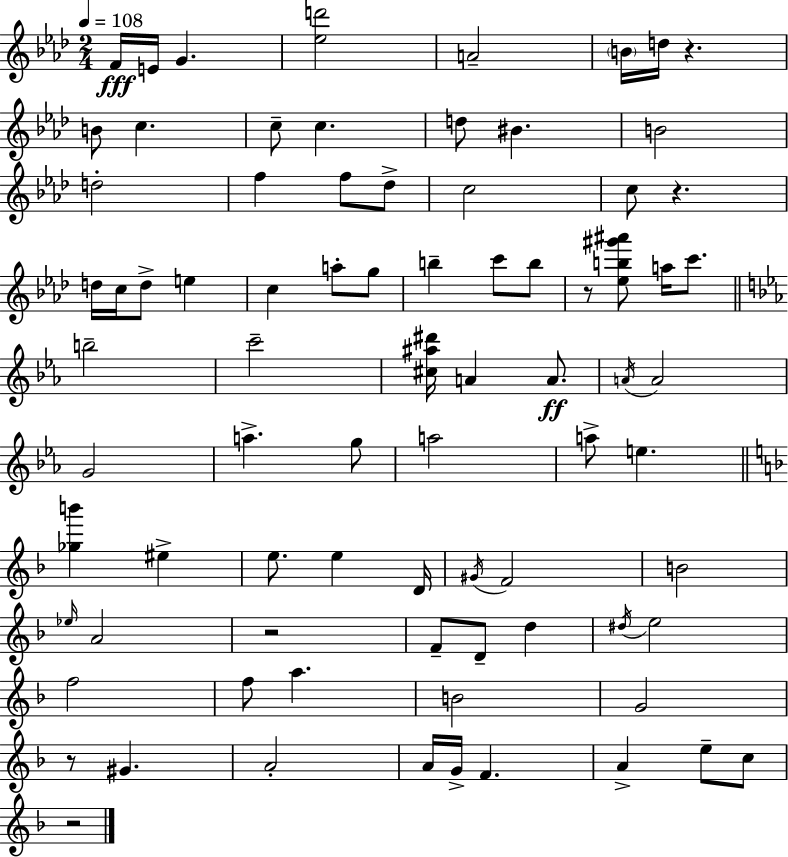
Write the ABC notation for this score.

X:1
T:
M:2/4
L:1/8
Q:1/4=108
K:Ab
!fff!F/2 =E/2 G3 | [e=d']4 | !tenuto!=A4 | =B/2 =d/2 z3 |
=B c3 | !tenuto!c c3 | =d ^B3 | =B4 |
.=d4 | f2 f !accent!d | c4 | c z3 |
=d/2 c/2 !accent!=d =e2 | c2 .=a g | !tenuto!=b2 c' =b | z [e=b^g'^a'] =a/2 c'3/2 ||
K:Cm
!tenuto!=b4 | !tenuto!c'4 | [^c^a^d']/2 =A2 !ff!=A3/2 | {/=A/2} =A4 |
G4 | !accent!=a3 g | =a4 | !accent!=a =e3 ||
K:F
[_g=b']2 !accent!^e2 | e3/2 e2 D/2 | {/^G/2} F4 | =B4 |
{_e/2} A4 | z4 | !tenuto!F !tenuto!D d2 | {/^d/2} e4 |
f4 | f a3 | =B4 | G4 |
z ^G3 | .A4 | A/2 !accent!G/2 F3 | !accent!A2 !tenuto!e c |
z4 |]